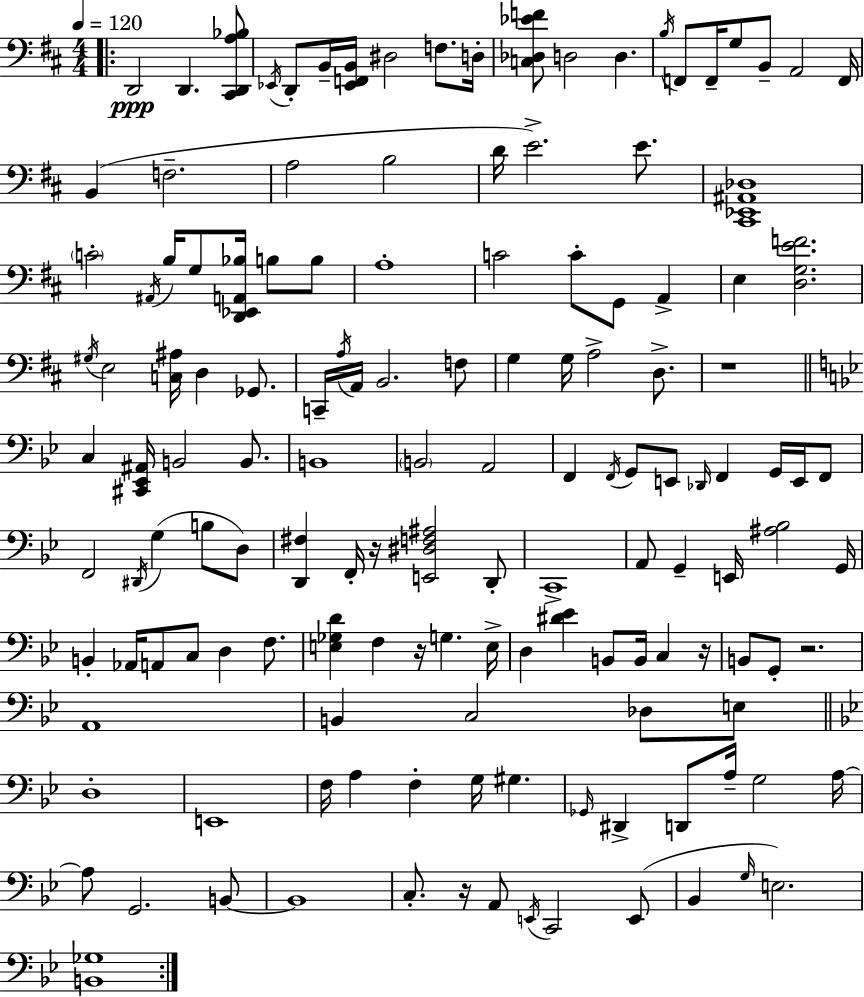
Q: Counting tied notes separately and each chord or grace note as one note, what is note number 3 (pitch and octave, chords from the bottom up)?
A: [C#2,D2,A3,Bb3]